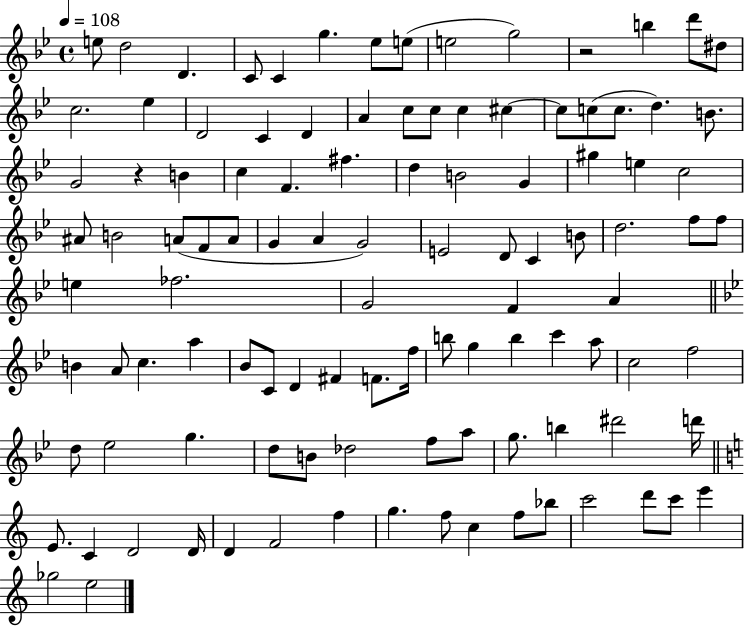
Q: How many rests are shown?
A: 2